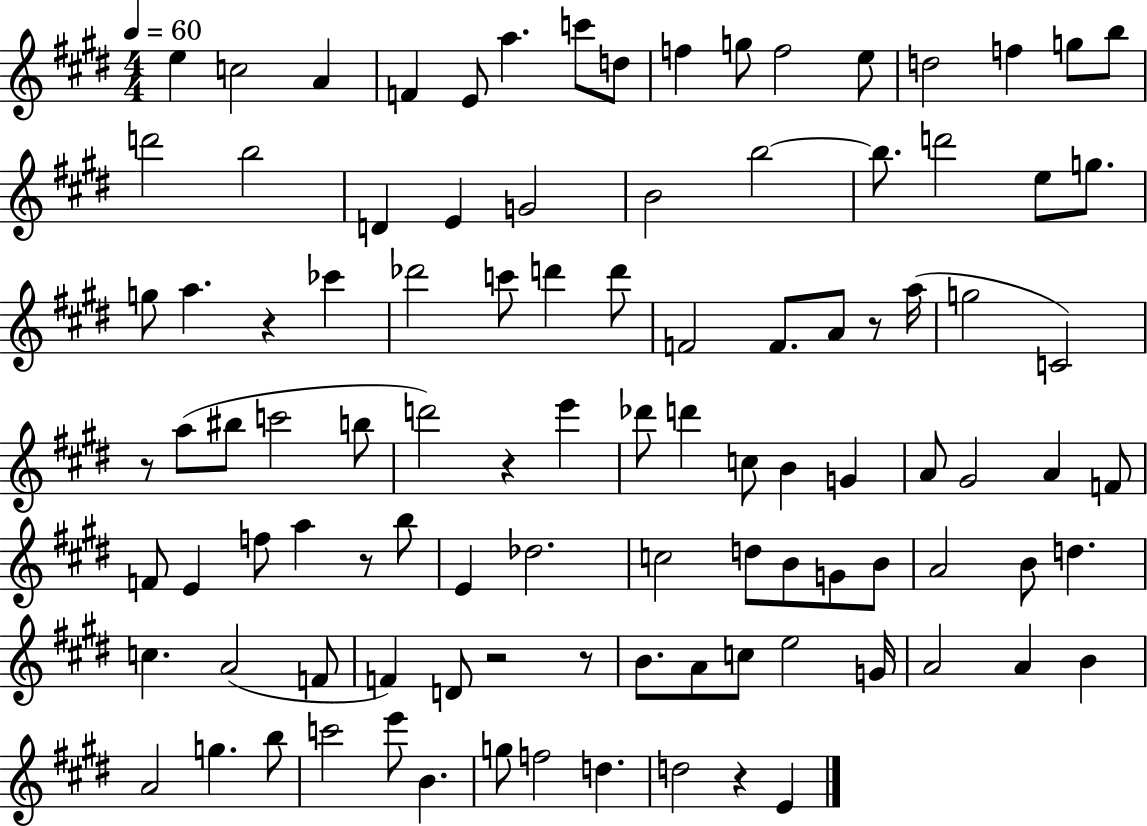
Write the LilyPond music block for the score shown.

{
  \clef treble
  \numericTimeSignature
  \time 4/4
  \key e \major
  \tempo 4 = 60
  e''4 c''2 a'4 | f'4 e'8 a''4. c'''8 d''8 | f''4 g''8 f''2 e''8 | d''2 f''4 g''8 b''8 | \break d'''2 b''2 | d'4 e'4 g'2 | b'2 b''2~ | b''8. d'''2 e''8 g''8. | \break g''8 a''4. r4 ces'''4 | des'''2 c'''8 d'''4 d'''8 | f'2 f'8. a'8 r8 a''16( | g''2 c'2) | \break r8 a''8( bis''8 c'''2 b''8 | d'''2) r4 e'''4 | des'''8 d'''4 c''8 b'4 g'4 | a'8 gis'2 a'4 f'8 | \break f'8 e'4 f''8 a''4 r8 b''8 | e'4 des''2. | c''2 d''8 b'8 g'8 b'8 | a'2 b'8 d''4. | \break c''4. a'2( f'8 | f'4) d'8 r2 r8 | b'8. a'8 c''8 e''2 g'16 | a'2 a'4 b'4 | \break a'2 g''4. b''8 | c'''2 e'''8 b'4. | g''8 f''2 d''4. | d''2 r4 e'4 | \break \bar "|."
}